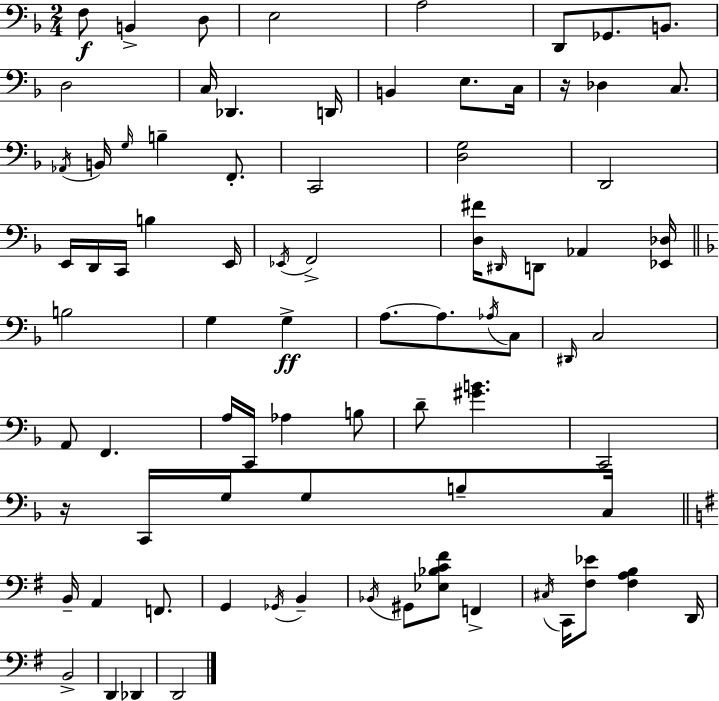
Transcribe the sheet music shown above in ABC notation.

X:1
T:
M:2/4
L:1/8
K:Dm clef=bass
!f!F, !accent!=B,,2 D, | E,4 | A,4 | D,, _G,,3/2 =B,,3/2 |
D,4 | C,/2 _D,,3 =D,,/2 | =B,,2 E,3/2 C,/2 | z/2 _D,2 C,3/2 |
{/_A,,/2} =B,,/2 {G,/2} !tenuto!=B,2 .F,,3/2 | C,,4 | [D,G,]4 | D,,4 |
E,,/2 D,,/2 C,,/2 =B,2 E,,/2 | {/_E,,/2} !accent!F,,4 | [D,^F]/2 {^D,,/2} =D,, _A,,2 [_E,,_D,]/2 ||
K:F clef=bass
=B,4 | G,2 !ff!!accent!G,2 | A,3/2- A,3/2 {/_A,/2} C, | {^D,,/2} C,4 |
A,, F,,3 | A,/2 C,,/2 _A,2 =B, | !tenuto!D [^G=B]3 | C,,4 |
z/2 C,,/2 G,/2 G, !tenuto!=B, C,/2 ||
K:G clef=bass
!tenuto!B,,/2 A,,2 =F,,3/2 | G,,2 {/_G,,/2} !tenuto!B,,2 | {/_B,,/2} ^G,, [_E,_B,CF] !accent!=F,,2 | {/^C,/2} =C,,/2 [F,_E] [F,A,B,]2 D,,/2 |
!accent!B,,4 | D,,2 _D,,2 | D,,4 |]